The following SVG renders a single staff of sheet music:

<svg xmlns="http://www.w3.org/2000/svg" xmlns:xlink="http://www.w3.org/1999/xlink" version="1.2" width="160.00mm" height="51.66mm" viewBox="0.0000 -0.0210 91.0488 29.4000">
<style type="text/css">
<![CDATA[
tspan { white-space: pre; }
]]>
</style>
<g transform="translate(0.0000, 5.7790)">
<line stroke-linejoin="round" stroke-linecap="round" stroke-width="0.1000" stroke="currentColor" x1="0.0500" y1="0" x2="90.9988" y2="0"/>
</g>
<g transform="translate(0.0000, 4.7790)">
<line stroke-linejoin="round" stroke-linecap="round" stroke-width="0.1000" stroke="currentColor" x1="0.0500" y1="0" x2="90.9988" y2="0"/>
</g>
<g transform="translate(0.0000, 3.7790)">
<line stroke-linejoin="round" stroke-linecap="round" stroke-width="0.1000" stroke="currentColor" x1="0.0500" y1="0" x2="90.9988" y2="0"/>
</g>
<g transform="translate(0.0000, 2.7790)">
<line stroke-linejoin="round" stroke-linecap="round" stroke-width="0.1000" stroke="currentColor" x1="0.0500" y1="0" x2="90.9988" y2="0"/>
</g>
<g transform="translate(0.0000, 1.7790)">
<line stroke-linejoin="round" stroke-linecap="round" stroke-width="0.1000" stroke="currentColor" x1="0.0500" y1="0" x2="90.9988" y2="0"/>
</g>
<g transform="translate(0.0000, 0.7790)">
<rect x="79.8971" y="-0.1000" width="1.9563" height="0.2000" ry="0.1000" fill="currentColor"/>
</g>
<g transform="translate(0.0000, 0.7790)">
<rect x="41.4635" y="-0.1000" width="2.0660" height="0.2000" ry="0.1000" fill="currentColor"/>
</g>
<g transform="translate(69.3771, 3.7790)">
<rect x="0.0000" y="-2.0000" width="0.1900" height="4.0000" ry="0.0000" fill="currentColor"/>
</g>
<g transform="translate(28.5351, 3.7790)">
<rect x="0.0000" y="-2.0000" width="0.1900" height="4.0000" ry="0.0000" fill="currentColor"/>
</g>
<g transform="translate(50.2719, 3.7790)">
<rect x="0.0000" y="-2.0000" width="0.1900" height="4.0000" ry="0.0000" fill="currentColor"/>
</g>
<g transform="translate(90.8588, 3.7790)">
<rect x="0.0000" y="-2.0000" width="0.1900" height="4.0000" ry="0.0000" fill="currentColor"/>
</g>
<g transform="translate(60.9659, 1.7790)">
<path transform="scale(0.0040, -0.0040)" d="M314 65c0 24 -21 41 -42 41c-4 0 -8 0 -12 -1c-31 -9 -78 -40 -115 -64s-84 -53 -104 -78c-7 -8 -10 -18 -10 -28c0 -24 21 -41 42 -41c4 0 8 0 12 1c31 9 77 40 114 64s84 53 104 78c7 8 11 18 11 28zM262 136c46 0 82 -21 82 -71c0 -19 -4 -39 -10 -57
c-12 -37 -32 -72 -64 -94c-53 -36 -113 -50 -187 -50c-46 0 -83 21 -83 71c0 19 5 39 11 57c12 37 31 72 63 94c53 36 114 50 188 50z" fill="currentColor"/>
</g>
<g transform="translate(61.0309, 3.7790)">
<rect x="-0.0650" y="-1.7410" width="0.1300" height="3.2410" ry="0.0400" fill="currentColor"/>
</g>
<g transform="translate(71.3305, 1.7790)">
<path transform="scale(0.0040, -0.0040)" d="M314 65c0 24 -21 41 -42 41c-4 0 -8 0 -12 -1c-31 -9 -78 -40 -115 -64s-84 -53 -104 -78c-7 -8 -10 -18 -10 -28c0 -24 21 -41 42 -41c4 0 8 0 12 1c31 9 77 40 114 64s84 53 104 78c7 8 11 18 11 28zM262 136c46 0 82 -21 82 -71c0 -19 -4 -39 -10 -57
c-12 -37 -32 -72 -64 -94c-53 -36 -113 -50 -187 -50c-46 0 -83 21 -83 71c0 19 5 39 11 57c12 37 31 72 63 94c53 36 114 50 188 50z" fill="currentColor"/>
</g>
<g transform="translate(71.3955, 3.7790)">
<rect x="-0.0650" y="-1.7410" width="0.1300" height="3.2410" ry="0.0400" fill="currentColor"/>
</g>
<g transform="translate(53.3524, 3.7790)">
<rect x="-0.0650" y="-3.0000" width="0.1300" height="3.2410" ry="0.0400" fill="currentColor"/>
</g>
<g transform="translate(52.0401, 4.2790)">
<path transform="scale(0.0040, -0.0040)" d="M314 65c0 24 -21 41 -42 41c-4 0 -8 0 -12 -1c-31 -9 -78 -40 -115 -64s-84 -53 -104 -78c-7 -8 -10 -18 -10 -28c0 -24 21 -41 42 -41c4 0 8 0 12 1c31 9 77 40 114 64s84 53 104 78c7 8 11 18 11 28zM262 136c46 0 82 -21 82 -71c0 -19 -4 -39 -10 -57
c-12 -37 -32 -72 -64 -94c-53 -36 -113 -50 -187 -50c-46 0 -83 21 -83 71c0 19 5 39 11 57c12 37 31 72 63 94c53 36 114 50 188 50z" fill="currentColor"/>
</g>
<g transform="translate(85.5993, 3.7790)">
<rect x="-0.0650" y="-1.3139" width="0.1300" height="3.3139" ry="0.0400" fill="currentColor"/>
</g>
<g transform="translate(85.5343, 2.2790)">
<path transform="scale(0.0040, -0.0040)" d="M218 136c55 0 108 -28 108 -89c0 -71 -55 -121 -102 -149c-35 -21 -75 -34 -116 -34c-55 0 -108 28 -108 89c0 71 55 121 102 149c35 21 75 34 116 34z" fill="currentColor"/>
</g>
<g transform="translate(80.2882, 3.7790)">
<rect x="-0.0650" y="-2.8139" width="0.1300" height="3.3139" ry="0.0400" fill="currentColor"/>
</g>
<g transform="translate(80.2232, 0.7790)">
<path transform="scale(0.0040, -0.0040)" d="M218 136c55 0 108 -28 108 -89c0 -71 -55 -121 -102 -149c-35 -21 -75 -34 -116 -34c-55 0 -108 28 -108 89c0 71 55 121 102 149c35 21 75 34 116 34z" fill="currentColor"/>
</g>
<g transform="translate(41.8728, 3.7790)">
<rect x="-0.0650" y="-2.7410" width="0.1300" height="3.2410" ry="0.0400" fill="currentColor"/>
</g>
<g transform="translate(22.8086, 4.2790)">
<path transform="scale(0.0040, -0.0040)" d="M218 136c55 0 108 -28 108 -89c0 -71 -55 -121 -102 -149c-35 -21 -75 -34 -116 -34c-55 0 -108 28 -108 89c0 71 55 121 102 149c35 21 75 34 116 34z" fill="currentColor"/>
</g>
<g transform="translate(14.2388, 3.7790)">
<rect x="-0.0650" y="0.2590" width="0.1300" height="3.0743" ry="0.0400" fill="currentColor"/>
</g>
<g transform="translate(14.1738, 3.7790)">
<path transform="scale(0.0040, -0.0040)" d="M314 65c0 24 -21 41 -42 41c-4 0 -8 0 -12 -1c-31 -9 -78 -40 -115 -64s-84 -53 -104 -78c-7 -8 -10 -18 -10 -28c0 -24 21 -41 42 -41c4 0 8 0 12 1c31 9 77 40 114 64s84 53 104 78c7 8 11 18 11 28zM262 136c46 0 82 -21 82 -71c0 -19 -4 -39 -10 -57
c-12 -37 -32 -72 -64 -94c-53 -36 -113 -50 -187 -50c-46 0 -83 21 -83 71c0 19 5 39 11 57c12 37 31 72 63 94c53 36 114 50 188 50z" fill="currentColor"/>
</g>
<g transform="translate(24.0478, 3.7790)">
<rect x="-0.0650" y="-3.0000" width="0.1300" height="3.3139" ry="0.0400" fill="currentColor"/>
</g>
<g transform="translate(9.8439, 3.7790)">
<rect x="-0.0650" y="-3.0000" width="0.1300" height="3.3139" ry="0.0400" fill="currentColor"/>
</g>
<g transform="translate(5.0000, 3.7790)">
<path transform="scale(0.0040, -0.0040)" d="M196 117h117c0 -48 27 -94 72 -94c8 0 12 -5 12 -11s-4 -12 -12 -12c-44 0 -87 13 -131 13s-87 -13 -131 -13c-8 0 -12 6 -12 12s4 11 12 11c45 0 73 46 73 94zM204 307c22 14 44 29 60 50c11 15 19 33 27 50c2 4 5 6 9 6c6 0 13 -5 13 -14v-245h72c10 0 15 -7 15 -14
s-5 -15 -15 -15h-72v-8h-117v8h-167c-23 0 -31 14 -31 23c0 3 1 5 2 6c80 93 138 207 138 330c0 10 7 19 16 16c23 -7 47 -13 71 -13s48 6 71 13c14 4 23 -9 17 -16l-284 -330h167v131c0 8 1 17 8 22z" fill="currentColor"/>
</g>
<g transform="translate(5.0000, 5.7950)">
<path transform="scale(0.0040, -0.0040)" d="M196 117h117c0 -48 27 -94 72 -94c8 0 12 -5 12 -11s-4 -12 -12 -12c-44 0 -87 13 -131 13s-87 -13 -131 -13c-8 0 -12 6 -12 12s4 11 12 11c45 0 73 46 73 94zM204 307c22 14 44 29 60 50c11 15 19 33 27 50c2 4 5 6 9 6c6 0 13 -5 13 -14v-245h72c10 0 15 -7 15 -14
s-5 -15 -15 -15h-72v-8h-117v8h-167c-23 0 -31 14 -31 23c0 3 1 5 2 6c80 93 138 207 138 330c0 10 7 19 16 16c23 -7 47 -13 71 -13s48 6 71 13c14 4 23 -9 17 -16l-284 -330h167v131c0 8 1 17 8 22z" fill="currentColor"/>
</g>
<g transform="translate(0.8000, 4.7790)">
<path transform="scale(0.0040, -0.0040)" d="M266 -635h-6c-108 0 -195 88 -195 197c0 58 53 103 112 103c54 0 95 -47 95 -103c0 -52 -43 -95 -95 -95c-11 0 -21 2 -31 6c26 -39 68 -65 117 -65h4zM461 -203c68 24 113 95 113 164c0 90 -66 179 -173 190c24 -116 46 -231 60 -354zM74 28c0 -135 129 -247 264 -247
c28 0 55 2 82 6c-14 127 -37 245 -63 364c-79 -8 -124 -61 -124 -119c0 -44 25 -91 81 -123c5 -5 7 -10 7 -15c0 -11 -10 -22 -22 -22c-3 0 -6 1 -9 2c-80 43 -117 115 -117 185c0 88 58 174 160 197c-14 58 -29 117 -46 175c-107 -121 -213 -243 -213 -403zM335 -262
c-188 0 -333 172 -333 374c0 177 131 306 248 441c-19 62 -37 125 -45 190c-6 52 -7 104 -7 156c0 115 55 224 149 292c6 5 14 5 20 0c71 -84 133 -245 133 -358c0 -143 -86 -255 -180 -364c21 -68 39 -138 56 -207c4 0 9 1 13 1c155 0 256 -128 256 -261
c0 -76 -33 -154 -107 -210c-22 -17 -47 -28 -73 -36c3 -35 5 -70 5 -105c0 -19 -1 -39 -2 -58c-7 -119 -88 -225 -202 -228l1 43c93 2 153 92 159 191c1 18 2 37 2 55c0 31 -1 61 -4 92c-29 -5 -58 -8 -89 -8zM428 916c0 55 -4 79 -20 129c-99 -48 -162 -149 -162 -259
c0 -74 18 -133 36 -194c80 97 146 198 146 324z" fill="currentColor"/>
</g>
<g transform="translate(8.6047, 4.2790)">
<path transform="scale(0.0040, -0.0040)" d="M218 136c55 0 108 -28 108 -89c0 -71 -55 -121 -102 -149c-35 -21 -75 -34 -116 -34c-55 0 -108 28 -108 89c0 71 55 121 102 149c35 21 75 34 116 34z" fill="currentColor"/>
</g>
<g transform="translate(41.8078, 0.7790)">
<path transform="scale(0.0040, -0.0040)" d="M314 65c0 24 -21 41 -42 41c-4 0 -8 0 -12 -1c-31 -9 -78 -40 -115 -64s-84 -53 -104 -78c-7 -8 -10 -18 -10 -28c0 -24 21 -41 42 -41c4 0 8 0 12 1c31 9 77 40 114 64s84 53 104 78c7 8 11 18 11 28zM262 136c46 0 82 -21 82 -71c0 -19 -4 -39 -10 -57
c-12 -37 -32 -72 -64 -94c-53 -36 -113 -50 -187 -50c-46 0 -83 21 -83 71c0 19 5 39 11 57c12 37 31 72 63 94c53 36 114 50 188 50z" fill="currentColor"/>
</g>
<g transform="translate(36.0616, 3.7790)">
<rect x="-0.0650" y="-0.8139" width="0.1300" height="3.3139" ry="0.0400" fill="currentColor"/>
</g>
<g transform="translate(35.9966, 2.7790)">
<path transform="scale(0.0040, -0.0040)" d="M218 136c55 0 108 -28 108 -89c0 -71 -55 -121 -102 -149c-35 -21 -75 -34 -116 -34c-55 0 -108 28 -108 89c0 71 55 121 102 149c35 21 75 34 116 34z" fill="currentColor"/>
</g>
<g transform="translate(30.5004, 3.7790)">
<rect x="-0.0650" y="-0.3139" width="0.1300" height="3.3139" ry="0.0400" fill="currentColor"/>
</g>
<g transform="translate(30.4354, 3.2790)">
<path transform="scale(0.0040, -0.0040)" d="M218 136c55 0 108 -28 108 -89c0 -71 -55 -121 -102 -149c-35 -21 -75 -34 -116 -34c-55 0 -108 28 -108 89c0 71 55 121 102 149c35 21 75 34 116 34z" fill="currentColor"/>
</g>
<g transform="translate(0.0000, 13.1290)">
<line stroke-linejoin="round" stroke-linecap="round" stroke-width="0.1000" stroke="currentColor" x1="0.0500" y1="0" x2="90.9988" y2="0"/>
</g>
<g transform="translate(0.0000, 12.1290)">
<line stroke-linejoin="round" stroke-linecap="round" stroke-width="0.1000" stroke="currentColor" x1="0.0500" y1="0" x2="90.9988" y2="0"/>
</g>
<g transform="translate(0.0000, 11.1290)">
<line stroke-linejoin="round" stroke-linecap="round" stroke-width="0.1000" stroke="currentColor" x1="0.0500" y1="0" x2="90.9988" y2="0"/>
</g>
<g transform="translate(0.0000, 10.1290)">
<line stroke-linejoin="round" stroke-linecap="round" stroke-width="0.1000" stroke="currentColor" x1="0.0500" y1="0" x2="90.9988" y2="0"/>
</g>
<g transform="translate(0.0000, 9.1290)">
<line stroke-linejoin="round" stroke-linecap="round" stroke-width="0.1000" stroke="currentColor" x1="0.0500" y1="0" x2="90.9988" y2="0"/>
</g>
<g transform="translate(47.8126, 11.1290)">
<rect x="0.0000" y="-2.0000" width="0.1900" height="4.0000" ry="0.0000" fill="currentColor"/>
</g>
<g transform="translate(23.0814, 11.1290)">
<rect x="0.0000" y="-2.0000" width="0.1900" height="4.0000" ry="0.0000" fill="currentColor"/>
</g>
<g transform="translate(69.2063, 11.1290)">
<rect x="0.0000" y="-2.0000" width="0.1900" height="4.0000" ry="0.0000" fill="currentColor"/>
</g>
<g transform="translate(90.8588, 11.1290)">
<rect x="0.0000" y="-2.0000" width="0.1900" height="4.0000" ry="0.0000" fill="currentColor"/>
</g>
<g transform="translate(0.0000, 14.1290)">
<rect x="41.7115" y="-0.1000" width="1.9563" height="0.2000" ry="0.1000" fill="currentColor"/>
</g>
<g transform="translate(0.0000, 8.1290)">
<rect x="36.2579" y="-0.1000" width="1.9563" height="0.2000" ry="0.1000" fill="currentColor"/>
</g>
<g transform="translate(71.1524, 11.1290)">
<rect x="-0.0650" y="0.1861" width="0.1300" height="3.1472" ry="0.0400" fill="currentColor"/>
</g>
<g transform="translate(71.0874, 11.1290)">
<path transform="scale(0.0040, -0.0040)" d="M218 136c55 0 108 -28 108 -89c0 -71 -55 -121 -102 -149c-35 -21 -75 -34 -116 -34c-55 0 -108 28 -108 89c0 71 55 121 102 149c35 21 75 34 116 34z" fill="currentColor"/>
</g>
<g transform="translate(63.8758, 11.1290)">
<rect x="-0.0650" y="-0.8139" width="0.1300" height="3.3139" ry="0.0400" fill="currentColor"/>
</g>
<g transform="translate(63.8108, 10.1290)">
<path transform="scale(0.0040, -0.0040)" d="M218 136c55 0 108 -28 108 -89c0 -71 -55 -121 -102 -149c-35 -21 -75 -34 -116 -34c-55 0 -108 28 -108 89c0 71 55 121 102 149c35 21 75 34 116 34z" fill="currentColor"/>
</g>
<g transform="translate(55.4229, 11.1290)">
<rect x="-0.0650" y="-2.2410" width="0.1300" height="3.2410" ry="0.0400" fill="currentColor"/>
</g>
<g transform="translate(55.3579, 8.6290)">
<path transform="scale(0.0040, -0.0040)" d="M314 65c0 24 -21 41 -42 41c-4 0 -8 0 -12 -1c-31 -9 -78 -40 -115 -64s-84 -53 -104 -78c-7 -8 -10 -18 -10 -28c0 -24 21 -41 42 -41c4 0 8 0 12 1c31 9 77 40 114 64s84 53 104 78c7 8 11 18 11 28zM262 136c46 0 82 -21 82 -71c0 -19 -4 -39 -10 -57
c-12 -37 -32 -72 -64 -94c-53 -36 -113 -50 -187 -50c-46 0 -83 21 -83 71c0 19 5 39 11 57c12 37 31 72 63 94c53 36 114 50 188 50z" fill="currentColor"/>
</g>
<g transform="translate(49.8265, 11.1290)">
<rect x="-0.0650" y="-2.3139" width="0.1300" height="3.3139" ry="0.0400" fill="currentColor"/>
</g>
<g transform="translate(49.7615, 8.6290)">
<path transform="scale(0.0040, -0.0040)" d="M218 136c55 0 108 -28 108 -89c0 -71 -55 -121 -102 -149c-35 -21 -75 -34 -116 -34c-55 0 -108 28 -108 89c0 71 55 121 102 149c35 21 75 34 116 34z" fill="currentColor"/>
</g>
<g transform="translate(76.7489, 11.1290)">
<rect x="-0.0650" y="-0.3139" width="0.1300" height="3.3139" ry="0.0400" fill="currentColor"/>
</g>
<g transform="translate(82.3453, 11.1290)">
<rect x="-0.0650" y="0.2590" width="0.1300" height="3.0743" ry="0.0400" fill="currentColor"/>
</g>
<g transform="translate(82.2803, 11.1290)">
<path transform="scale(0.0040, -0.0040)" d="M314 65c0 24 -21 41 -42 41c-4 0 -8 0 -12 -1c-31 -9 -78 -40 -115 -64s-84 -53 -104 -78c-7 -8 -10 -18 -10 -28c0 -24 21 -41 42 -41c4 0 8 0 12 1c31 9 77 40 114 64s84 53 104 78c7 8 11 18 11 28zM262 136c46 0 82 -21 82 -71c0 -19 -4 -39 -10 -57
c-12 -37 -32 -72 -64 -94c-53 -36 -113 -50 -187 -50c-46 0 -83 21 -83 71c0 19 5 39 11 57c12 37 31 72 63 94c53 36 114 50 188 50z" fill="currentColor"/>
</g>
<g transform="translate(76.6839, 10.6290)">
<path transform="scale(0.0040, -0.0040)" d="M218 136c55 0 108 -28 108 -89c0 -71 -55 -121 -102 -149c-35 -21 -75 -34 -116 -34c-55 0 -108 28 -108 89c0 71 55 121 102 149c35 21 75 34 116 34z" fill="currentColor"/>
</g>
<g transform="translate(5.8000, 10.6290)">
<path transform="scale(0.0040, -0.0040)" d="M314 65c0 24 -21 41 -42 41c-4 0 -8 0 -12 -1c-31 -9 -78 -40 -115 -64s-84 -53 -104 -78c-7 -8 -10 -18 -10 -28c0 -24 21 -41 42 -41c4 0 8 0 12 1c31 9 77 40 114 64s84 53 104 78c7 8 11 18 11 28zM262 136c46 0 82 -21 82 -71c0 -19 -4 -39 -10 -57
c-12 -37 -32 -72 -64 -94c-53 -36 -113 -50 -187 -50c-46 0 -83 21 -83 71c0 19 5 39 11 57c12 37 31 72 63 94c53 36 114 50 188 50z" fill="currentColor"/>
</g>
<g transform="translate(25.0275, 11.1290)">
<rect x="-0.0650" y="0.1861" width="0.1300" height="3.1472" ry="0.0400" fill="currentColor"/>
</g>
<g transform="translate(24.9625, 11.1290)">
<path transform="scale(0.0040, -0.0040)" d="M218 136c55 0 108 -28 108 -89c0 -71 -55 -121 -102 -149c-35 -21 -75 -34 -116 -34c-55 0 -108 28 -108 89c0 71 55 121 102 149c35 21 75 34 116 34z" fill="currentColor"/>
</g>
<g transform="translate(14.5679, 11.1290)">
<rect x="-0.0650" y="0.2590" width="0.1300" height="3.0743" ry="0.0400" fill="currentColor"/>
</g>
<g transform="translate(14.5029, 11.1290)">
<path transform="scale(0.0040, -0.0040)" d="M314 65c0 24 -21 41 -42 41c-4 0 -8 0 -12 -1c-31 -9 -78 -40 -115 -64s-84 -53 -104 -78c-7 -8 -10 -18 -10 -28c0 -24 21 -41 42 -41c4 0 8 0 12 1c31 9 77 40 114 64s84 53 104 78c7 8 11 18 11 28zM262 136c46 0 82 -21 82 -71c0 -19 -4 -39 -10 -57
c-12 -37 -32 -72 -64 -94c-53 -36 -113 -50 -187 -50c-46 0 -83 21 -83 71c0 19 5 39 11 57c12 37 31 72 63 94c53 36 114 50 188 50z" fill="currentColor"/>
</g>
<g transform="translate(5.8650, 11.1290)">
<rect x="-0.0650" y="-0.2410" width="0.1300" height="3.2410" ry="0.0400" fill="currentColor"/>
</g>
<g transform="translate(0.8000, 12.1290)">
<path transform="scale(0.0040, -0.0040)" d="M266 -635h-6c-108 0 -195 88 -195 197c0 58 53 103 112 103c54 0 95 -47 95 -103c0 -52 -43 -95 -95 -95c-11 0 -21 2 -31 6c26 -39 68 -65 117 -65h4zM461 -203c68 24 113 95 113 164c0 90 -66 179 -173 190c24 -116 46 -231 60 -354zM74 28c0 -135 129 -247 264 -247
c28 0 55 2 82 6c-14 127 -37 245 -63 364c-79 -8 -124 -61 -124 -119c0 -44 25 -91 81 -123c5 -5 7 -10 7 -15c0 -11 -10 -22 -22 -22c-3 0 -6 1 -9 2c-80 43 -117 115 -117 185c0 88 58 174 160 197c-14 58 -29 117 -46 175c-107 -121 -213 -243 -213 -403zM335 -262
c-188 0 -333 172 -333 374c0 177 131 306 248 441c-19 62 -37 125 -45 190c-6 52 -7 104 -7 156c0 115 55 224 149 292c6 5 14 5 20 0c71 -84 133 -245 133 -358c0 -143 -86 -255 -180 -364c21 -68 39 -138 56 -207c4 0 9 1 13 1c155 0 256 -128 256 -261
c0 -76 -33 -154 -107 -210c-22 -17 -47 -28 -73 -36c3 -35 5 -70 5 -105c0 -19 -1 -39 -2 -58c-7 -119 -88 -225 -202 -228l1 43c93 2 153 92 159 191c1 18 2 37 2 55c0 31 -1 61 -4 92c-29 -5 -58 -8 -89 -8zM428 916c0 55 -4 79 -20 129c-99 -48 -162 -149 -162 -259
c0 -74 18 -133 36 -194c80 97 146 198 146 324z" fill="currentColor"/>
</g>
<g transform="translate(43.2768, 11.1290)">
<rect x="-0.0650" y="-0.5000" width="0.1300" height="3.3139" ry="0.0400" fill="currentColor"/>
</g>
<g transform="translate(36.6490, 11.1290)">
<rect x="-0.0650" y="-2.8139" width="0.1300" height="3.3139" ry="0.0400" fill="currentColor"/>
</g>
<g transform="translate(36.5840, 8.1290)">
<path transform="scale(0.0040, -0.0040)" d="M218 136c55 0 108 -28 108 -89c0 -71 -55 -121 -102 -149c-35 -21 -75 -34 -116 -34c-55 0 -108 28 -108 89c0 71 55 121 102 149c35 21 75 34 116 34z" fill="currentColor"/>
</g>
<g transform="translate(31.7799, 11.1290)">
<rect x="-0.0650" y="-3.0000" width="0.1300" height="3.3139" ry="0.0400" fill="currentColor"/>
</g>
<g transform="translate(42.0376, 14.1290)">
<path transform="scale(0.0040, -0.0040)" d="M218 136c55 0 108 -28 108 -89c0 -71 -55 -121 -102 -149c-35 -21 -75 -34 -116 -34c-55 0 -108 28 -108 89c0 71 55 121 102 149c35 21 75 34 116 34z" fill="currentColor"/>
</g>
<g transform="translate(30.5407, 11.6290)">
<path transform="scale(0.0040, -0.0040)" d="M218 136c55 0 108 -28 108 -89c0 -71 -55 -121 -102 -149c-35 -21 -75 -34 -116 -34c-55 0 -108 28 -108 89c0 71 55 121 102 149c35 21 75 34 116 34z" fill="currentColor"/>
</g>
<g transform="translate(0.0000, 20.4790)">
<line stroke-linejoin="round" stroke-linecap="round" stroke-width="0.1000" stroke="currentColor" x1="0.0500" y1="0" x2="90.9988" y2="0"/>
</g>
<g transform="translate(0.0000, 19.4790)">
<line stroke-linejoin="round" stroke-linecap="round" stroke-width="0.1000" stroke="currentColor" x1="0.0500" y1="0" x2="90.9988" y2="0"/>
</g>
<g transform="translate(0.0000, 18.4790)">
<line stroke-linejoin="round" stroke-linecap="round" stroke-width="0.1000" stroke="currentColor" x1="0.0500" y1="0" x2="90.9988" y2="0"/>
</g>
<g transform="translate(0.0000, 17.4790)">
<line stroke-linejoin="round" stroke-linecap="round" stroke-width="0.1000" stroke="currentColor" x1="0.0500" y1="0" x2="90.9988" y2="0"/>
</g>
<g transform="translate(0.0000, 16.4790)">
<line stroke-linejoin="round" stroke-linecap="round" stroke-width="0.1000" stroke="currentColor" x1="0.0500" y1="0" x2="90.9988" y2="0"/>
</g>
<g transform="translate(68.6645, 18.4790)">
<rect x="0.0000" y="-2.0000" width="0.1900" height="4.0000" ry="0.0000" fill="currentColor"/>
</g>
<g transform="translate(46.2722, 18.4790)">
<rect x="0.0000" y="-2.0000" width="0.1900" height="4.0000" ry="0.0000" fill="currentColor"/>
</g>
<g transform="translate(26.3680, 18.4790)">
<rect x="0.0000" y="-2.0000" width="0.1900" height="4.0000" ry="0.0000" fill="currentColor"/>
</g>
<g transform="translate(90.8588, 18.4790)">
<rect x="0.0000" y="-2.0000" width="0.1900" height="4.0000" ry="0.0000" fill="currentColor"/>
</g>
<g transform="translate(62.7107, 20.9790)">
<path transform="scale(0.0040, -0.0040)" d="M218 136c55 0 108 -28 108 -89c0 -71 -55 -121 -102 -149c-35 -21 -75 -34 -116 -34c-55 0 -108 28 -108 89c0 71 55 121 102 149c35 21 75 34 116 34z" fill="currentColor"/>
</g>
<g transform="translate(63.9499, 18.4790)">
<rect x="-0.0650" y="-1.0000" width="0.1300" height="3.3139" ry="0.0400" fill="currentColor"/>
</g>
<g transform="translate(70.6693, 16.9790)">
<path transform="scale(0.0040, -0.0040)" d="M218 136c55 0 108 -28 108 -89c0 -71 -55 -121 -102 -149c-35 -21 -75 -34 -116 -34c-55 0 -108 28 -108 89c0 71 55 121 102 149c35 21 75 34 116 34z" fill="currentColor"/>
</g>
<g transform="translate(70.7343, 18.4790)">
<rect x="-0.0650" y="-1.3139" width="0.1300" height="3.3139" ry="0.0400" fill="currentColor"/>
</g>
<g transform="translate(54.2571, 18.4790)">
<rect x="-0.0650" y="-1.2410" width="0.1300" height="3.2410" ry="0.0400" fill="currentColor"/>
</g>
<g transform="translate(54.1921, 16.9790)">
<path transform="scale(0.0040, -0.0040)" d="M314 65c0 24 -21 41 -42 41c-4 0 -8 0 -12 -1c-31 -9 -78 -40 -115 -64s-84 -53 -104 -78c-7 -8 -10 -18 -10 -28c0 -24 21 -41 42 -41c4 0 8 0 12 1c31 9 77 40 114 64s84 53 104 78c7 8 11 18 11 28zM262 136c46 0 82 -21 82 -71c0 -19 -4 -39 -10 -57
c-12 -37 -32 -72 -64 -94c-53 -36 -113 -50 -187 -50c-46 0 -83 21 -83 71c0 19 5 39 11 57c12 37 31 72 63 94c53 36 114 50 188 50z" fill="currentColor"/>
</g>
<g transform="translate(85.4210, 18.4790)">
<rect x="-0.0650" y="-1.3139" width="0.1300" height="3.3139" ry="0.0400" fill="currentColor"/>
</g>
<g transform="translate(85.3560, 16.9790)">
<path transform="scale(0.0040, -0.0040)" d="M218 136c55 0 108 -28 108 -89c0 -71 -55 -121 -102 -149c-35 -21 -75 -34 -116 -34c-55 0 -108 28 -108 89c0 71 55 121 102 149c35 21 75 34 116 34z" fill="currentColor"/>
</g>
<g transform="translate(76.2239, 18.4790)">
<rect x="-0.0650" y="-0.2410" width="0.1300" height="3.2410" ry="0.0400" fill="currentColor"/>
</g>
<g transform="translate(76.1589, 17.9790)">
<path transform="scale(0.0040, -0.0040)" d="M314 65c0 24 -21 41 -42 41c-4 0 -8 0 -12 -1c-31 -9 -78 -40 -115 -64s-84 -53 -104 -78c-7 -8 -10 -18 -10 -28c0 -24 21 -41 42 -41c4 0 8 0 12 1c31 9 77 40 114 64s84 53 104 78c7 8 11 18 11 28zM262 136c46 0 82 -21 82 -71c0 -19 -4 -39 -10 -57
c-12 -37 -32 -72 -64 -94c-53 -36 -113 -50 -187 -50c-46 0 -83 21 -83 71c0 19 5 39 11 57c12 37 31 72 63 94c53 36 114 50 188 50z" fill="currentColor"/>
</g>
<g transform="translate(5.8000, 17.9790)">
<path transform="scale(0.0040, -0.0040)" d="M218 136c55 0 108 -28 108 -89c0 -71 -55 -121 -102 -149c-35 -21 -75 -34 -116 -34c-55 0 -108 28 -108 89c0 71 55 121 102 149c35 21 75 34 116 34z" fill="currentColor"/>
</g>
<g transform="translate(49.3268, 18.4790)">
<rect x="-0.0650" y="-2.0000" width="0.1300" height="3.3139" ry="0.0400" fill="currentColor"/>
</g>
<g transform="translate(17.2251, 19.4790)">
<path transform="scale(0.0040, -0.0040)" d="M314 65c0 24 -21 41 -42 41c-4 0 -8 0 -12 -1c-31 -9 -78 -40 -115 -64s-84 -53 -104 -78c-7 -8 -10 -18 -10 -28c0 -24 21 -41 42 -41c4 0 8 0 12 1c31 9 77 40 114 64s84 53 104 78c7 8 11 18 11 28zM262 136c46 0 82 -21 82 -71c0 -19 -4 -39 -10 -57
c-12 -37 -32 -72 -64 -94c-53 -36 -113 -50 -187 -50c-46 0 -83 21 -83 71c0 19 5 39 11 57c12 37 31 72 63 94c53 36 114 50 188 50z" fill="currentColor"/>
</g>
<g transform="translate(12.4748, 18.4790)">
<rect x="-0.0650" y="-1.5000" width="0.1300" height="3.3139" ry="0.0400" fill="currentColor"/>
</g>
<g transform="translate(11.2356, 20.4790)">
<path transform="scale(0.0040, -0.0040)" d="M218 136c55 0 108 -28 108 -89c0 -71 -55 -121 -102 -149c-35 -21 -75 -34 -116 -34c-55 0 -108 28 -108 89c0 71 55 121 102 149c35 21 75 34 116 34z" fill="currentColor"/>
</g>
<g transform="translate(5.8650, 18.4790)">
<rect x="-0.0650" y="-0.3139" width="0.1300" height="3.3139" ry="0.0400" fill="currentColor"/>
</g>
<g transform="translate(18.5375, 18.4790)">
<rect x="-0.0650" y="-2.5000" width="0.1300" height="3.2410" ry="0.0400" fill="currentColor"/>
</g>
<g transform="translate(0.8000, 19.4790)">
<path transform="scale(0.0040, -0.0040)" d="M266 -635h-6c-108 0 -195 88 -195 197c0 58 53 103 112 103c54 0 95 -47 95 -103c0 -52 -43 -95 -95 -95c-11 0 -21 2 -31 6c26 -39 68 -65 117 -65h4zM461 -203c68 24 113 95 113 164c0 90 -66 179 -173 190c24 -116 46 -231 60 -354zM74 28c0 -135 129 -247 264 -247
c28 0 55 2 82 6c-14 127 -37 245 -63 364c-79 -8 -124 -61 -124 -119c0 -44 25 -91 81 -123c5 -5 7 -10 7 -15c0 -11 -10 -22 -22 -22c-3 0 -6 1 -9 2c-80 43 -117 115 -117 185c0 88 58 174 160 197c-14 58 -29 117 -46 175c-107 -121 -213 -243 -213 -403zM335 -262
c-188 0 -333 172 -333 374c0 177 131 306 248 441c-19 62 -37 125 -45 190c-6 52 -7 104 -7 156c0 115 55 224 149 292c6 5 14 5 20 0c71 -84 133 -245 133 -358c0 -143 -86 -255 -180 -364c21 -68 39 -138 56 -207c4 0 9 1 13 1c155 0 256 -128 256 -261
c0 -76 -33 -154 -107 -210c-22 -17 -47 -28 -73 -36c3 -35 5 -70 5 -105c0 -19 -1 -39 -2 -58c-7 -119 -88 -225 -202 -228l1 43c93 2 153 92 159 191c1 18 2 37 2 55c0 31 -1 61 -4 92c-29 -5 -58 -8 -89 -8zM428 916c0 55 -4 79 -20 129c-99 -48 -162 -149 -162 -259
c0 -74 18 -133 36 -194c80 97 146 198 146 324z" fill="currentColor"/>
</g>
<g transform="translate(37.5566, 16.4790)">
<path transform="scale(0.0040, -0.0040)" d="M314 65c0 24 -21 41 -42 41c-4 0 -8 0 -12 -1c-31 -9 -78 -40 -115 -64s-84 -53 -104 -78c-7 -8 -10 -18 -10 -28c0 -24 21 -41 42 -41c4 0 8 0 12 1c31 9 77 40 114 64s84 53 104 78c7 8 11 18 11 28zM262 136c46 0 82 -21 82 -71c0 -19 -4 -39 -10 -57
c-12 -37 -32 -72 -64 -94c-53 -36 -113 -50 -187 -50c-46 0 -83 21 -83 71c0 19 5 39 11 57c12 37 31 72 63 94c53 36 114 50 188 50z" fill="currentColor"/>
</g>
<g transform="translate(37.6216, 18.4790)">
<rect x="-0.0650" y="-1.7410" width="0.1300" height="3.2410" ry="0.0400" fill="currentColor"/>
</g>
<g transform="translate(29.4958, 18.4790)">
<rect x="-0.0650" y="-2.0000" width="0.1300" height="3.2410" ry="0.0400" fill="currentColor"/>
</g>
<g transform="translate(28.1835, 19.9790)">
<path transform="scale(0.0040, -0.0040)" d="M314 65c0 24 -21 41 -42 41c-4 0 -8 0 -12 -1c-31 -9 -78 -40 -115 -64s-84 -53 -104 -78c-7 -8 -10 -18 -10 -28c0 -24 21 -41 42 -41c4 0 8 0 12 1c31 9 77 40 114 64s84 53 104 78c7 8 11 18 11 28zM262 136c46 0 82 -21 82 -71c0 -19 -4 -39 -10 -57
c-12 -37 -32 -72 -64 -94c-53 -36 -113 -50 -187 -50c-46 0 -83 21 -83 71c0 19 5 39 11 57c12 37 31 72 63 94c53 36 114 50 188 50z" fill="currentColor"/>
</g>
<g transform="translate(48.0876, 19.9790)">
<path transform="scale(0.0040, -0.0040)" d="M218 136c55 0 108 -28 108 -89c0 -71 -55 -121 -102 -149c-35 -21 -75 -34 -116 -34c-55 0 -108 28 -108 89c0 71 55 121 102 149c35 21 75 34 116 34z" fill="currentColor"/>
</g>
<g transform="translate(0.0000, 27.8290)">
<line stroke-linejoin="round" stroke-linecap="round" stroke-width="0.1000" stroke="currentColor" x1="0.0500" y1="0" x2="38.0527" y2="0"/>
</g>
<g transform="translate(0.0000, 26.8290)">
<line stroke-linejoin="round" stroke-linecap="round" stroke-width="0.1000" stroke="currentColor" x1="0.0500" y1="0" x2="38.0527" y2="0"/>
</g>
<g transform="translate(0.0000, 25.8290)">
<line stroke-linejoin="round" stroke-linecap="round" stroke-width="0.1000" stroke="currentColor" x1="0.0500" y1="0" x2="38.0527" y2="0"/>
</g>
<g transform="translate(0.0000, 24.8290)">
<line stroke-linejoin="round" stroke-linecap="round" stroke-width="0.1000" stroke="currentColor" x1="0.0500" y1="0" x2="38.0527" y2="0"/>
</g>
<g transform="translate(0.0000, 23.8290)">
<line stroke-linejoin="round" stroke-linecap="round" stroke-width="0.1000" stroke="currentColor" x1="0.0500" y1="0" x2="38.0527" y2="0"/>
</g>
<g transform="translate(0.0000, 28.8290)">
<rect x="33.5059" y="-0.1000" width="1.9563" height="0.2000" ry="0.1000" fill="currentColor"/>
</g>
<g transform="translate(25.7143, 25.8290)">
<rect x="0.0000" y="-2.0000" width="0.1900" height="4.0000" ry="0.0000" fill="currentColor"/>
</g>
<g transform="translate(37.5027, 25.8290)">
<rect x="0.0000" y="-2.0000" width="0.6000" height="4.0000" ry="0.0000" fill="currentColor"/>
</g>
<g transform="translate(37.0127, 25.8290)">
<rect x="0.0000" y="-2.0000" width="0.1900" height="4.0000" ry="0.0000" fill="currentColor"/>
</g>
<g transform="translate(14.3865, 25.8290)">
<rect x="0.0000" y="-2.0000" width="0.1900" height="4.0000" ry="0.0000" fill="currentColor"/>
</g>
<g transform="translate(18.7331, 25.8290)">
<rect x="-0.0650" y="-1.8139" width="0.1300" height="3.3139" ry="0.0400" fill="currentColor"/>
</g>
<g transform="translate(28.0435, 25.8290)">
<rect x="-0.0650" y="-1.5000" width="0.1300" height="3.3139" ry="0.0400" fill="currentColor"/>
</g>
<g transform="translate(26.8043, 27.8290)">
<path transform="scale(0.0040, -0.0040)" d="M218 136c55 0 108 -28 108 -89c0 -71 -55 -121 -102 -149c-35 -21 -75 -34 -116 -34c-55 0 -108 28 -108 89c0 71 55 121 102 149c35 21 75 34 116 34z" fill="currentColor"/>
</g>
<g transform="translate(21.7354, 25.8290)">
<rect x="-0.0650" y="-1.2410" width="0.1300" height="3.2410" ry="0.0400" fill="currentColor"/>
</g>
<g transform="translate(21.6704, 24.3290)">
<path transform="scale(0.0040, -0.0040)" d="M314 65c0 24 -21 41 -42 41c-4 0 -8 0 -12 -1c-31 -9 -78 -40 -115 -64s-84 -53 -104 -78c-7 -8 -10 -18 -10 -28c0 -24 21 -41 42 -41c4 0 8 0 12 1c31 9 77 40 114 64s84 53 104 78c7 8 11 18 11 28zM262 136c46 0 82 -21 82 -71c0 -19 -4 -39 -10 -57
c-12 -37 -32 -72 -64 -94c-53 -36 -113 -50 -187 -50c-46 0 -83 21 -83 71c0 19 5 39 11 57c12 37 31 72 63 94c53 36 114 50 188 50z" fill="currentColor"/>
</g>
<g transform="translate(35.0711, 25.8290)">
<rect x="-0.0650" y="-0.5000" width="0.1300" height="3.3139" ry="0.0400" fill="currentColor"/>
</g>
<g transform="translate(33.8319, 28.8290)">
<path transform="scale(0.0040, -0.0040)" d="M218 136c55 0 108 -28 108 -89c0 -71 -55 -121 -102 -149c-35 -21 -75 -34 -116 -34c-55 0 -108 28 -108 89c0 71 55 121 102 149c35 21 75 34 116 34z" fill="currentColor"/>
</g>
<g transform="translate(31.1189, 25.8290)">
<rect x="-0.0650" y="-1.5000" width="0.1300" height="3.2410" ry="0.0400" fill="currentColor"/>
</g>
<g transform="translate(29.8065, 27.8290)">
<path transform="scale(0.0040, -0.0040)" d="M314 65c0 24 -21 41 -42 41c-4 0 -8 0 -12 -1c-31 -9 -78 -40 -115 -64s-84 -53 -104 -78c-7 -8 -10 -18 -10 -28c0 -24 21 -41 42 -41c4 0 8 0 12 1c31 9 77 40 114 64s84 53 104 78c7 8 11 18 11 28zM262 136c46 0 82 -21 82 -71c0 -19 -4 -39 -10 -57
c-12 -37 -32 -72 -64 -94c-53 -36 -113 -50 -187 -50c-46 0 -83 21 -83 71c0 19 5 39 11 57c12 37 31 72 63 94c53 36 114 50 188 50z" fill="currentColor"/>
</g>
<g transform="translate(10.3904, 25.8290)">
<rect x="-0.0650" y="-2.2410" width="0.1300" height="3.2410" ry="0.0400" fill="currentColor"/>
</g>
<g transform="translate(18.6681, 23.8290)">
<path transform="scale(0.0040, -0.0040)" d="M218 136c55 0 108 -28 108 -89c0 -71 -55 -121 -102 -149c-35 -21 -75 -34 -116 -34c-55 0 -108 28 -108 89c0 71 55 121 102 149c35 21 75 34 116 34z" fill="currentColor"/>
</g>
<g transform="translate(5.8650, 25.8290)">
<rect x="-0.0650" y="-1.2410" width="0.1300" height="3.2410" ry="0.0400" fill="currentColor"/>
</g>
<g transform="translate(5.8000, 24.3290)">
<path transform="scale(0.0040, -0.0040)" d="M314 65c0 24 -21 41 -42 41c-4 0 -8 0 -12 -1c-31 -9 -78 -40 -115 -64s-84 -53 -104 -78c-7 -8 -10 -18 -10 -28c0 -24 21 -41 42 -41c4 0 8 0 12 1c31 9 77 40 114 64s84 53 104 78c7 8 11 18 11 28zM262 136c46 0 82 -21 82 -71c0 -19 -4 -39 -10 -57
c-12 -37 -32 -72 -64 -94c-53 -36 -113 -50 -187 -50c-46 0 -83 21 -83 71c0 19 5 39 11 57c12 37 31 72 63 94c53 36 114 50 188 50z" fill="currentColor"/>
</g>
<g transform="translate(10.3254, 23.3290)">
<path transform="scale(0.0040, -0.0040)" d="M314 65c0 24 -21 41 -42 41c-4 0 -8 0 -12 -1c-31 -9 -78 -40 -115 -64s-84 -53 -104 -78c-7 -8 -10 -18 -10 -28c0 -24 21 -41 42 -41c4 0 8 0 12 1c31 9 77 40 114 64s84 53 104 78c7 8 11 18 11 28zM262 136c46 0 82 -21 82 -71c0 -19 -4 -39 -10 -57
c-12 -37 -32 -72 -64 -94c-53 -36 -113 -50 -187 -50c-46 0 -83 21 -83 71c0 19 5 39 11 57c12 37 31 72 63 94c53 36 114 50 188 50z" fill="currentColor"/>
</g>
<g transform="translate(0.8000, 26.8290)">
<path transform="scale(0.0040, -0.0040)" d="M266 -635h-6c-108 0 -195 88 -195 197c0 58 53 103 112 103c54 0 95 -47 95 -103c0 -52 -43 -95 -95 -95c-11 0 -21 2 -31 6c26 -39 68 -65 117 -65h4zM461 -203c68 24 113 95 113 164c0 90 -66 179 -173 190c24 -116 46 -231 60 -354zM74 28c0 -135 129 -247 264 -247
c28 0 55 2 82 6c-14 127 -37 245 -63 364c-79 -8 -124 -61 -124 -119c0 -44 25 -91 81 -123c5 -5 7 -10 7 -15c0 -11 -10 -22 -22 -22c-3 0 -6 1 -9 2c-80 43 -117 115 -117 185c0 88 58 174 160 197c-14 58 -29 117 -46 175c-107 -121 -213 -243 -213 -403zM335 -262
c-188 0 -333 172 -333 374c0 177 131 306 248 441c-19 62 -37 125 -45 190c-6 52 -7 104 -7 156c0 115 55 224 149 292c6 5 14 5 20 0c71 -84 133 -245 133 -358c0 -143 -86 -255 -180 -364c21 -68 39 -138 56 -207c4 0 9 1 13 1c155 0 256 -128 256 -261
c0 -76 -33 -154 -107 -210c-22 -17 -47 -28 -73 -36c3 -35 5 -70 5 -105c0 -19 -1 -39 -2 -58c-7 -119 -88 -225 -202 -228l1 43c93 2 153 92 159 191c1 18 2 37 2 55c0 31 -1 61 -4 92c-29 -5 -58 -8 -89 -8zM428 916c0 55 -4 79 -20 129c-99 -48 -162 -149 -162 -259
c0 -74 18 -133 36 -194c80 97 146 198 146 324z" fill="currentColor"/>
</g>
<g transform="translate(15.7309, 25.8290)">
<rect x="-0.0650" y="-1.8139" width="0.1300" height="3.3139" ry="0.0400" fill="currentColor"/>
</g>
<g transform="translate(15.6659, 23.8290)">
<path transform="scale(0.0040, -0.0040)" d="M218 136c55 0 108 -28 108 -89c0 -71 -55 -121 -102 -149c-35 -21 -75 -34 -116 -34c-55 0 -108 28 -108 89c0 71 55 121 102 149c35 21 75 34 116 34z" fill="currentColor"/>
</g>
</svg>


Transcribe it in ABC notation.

X:1
T:
M:4/4
L:1/8
K:C
A2 B4 A2 | c2 d2 a4 | A4 f4 | f4 a2 e2 |
c4 B4 | B2 A2 a2 C2 | g2 g4 d2 | B2 c2 B4 |
c2 E2 G4 | F4 f4 | F2 e4 D2 | e2 c4 e2 |
e4 g4 | f2 f2 e4 | E2 E4 C2 |]